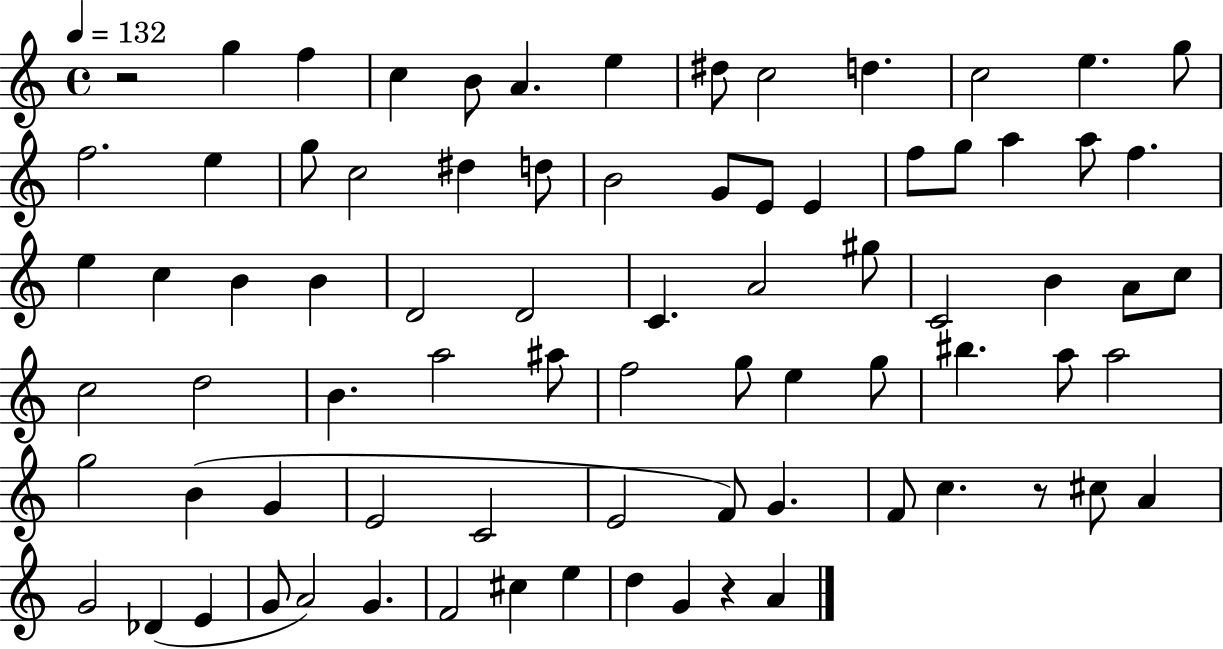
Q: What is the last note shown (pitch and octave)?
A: A4